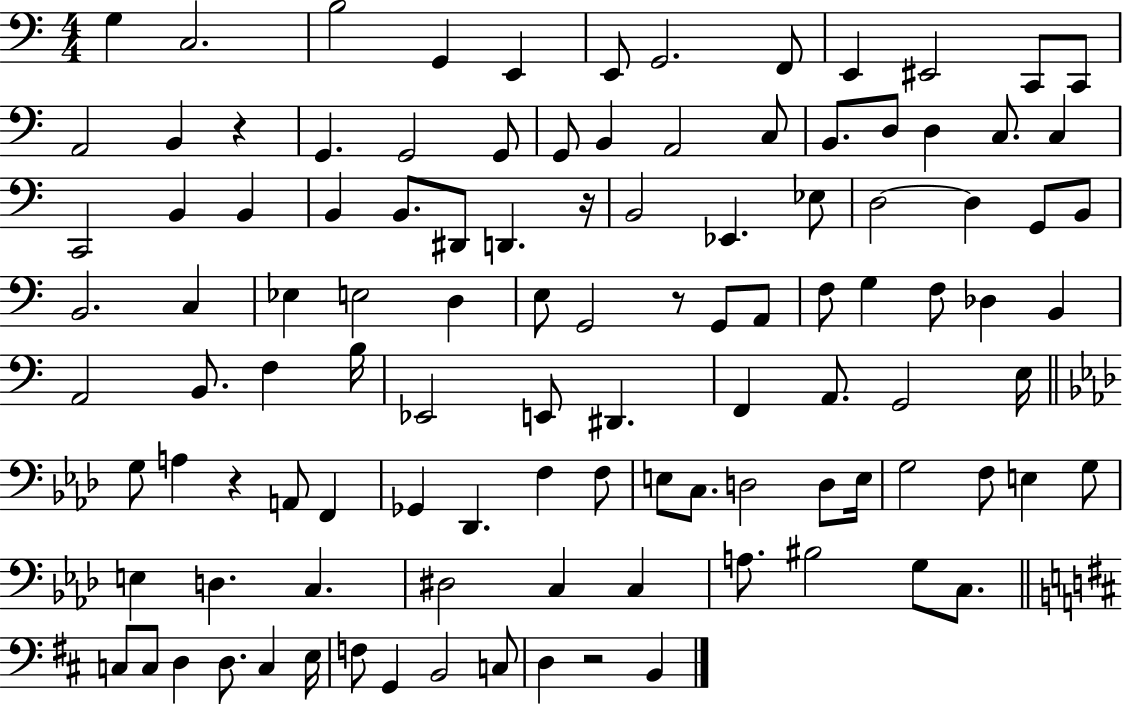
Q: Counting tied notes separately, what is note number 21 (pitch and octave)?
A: C3